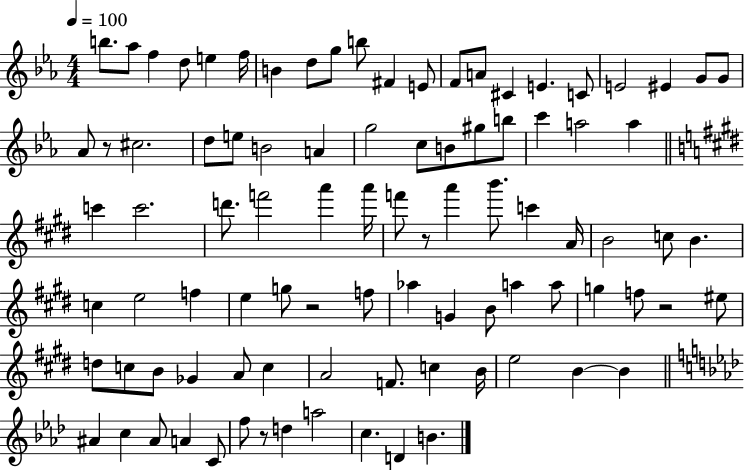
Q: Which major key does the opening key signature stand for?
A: Eb major